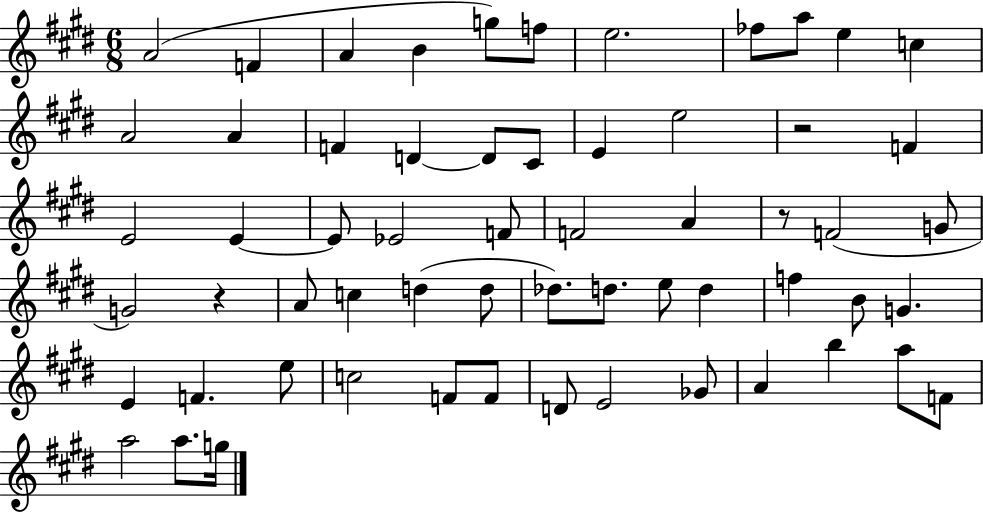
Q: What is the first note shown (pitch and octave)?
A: A4